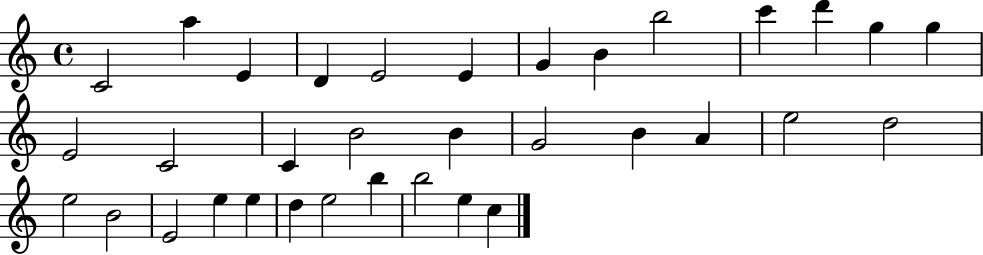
C4/h A5/q E4/q D4/q E4/h E4/q G4/q B4/q B5/h C6/q D6/q G5/q G5/q E4/h C4/h C4/q B4/h B4/q G4/h B4/q A4/q E5/h D5/h E5/h B4/h E4/h E5/q E5/q D5/q E5/h B5/q B5/h E5/q C5/q